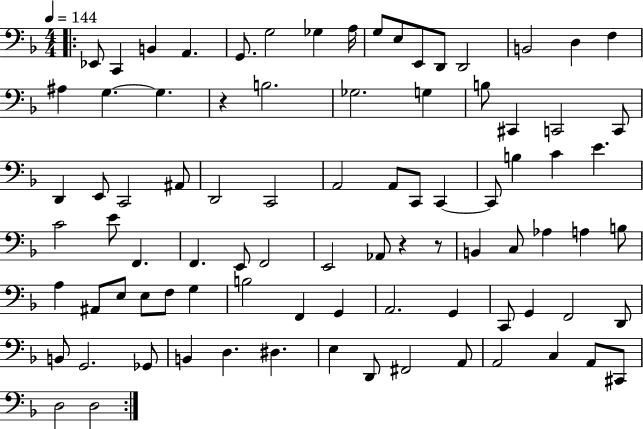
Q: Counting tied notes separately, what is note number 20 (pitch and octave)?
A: B3